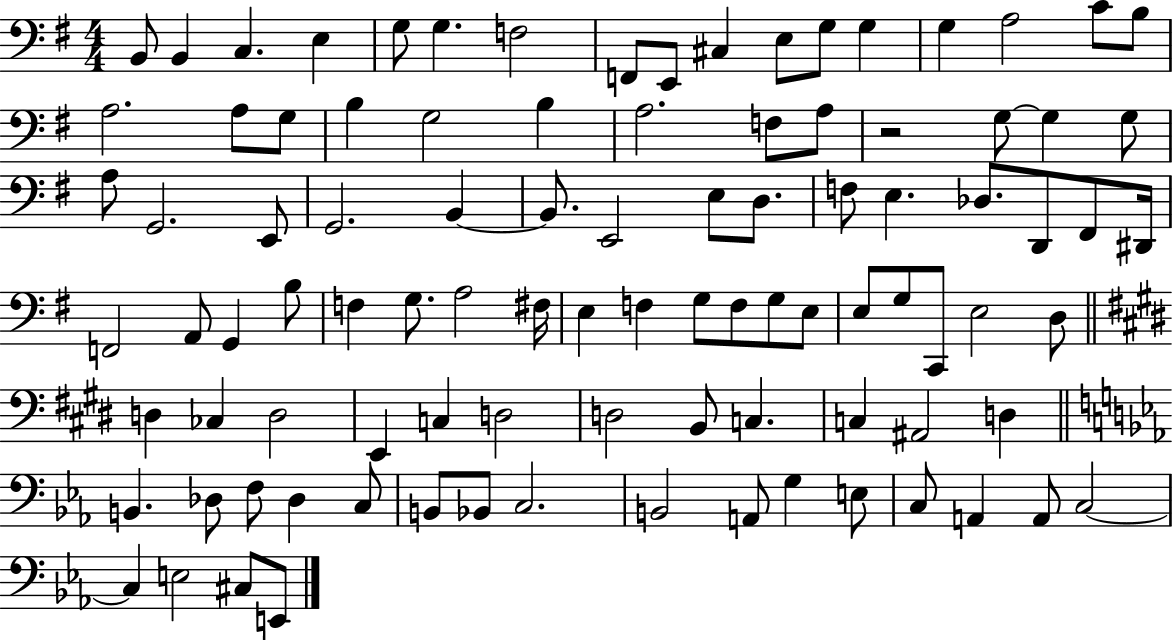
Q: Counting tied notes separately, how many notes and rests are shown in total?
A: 96